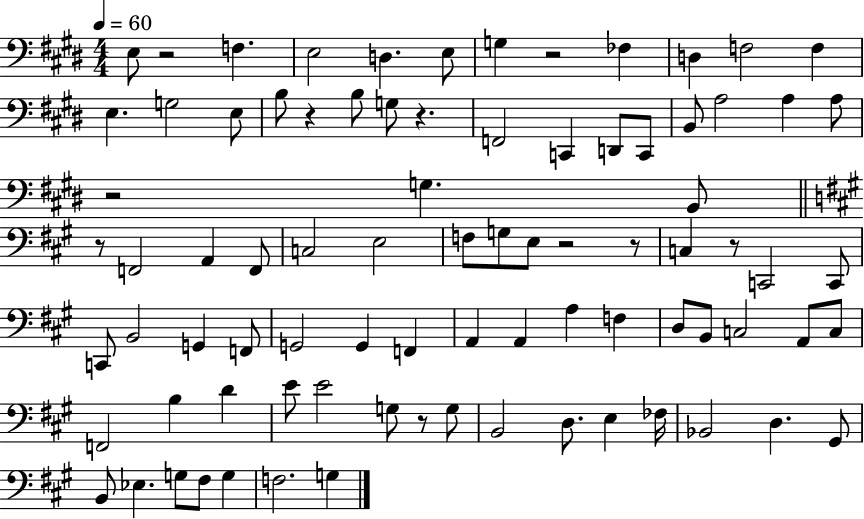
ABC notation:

X:1
T:
M:4/4
L:1/8
Q:1/4=60
K:E clef=bass
E, z4 =F,3 | E,4 =D,3 E, | =G,2 z4 _F,2 | =D,2 =F,4 =F,2 |
E,3 =G,4 E, | B, z2 B, =G, z3 | =F,,4 =C,,2 =D,, =C,, | B,, A,4 A,2 A, |
z4 =G,3 B,, ||
K:A clef=bass
z =F,,4 A,,2 =F,, | =C,4 E,4 | =F, =G, E, z4 z | =C,2 z =C,,4 =C,, |
=C,, B,,4 =G,,2 =F,, | =G,,4 =G,,2 =F,,2 | A,,2 A,,2 A,2 =F,2 | D, B,, =C,4 A,, =C, |
=F,,4 B,2 D2 | E E4 =G, z =G, | B,,4 D,3/2 E,2 _F,/2 | _B,,4 D,3 G,, |
B,, _E,3 =G, F, =G,2 | =F,6 =G,2 |]